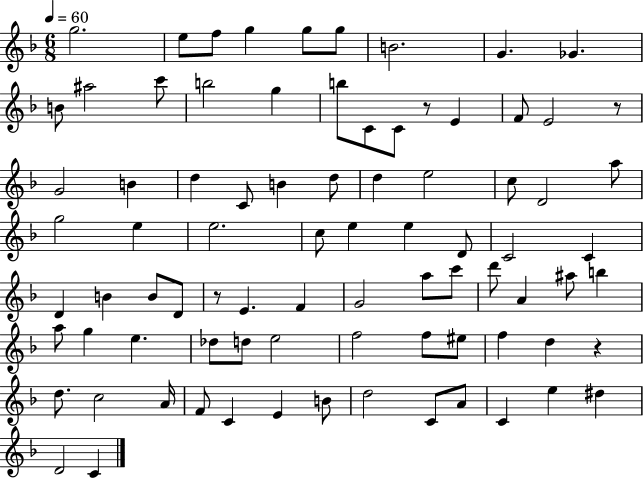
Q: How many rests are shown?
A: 4